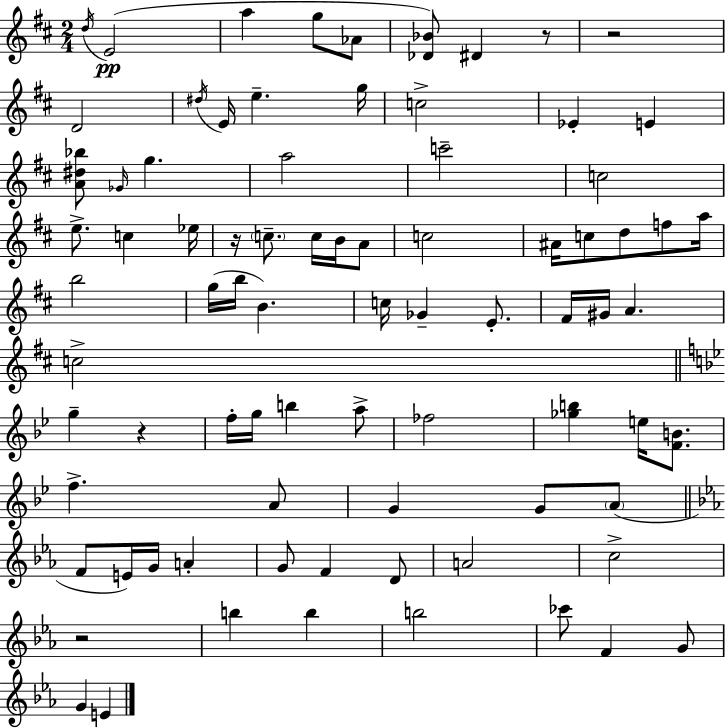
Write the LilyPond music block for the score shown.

{
  \clef treble
  \numericTimeSignature
  \time 2/4
  \key d \major
  \acciaccatura { d''16 }(\pp e'2 | a''4 g''8 aes'8 | <des' bes'>8) dis'4 r8 | r2 | \break d'2 | \acciaccatura { dis''16 } e'16 e''4.-- g''16 | c''2-> | ees'4-. e'4 | \break <a' dis'' bes''>8 \grace { ges'16 } g''4. | a''2 | c'''2-- | c''2 | \break e''8.-> c''4 ees''16 | r16 \parenthesize c''8.-- c''16 b'16 a'8 | c''2 | ais'16 c''8 d''8 f''8 a''16 | \break b''2 | g''16( b''16 b'4.) | c''16 ges'4-- e'8.-. | fis'16 gis'16 a'4. | \break c''2-> | \bar "||" \break \key bes \major g''4-- r4 | f''16-. g''16 b''4 a''8-> | fes''2 | <ges'' b''>4 e''16 <f' b'>8. | \break f''4.-> a'8 | g'4 g'8 \parenthesize a'8( | \bar "||" \break \key c \minor f'8 e'16) g'16 a'4-. | g'8 f'4 d'8 | a'2 | c''2-> | \break r2 | b''4 b''4 | b''2 | ces'''8 f'4 g'8 | \break g'4 e'4 | \bar "|."
}